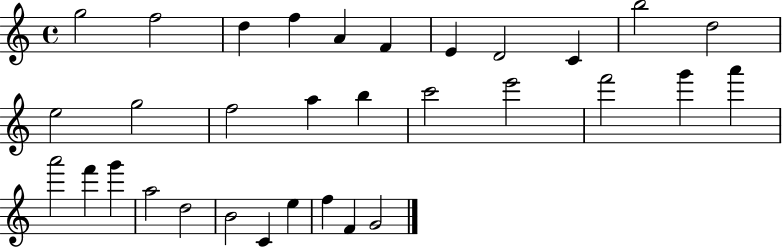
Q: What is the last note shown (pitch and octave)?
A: G4